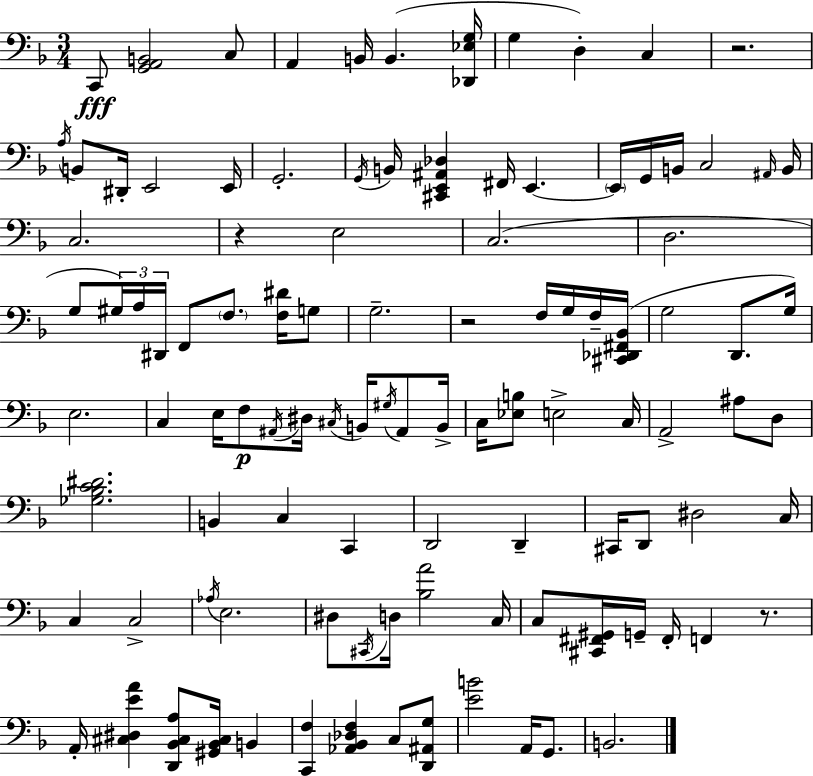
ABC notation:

X:1
T:
M:3/4
L:1/8
K:F clef=bass
!fff!C,, [G,,A,,=B,,]4 C, | A,,2 =B,,/2 (=B,,3 [_D,,_E,G,]/2 | G,2 .D,2) C,2 | z6 |
{/A,/2} =B,, .^D,,/2 E,,4 E,,/2 | .G,,6 | {/G,,/2} =B,,/2 [^C,,E,,^A,,_D,]2 ^F,,/2 E,,3- | E,,/2 G,,/2 =B,,/2 C,4 {^A,,/2} =B,,/2 |
C,6 | z2 E,4 | (C,6 | D,6 |
G, (3^G,/2) A,/2 ^D,,/2 F,, F,3/2 [F,^D]/2 =G, | !tenuto!G,6 | z4 F,/2 G,/2 !tenuto!F,/2 ([^C,,_D,,^F,,B,,]/2 | G,4 D,,3/2 G,/2) |
E,6 | C,2 E,/2 !p!F, {/^A,,/2} ^D,/2 {/^C,/2} =B,,/2 {/^G,/2} ^A,, !accent!=B,,/2 | C,/2 [_E,=B,] !accent!=E,4 C,/2 | !accent!A,,4 ^A, D, |
[_G,B,C^D]6 | =B,,2 C,2 C,,2 | D,,4 !tenuto!D,,2 | ^C,,/2 D,, ^D,4 =C,/2 |
C,2 !accent!C,4 | {/_A,/2} E,6 | ^D, {/^C,,/2} =D,/2 [B,A]4 =C,/2 | C, [^C,,^F,,^G,,]/2 !tenuto!=G,,/2 .^F,,/2 =F,,2 z3/2 |
.A,,/2 [^C,^D,EA]2 [=D,,B,,^C,A,] [^G,,B,,^C,]/2 =B,,2 | [C,,F,]2 [_A,,B,,_D,F,]2 C, [=D,,^A,,G,] | [E=B]4 A,,/2 G,,3/2 | =B,,6 |]